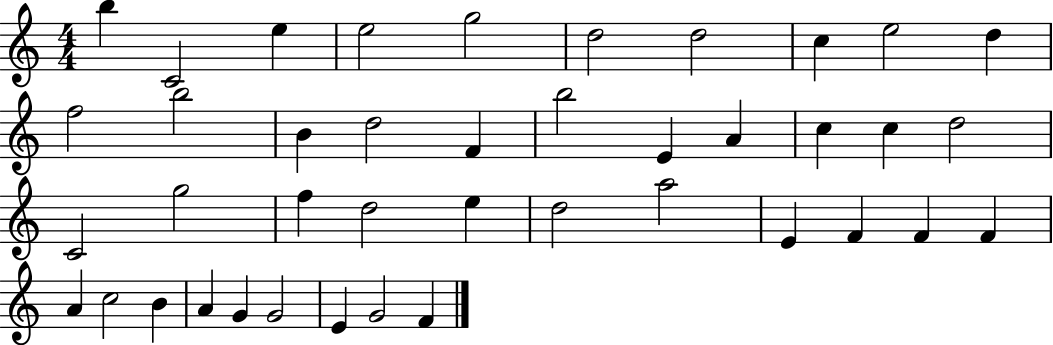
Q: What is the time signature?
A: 4/4